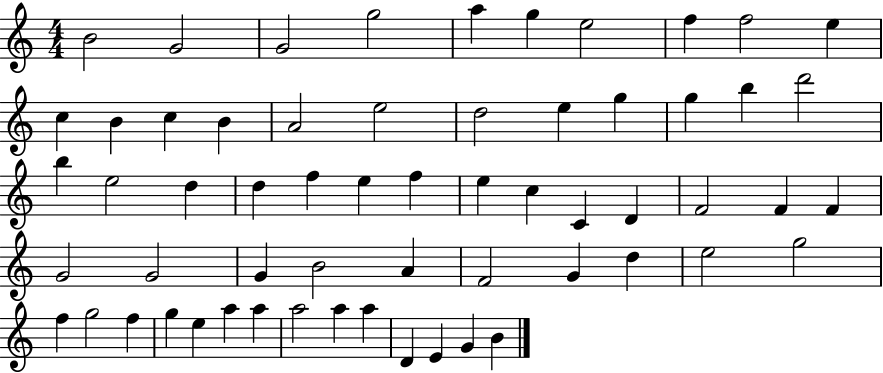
B4/h G4/h G4/h G5/h A5/q G5/q E5/h F5/q F5/h E5/q C5/q B4/q C5/q B4/q A4/h E5/h D5/h E5/q G5/q G5/q B5/q D6/h B5/q E5/h D5/q D5/q F5/q E5/q F5/q E5/q C5/q C4/q D4/q F4/h F4/q F4/q G4/h G4/h G4/q B4/h A4/q F4/h G4/q D5/q E5/h G5/h F5/q G5/h F5/q G5/q E5/q A5/q A5/q A5/h A5/q A5/q D4/q E4/q G4/q B4/q